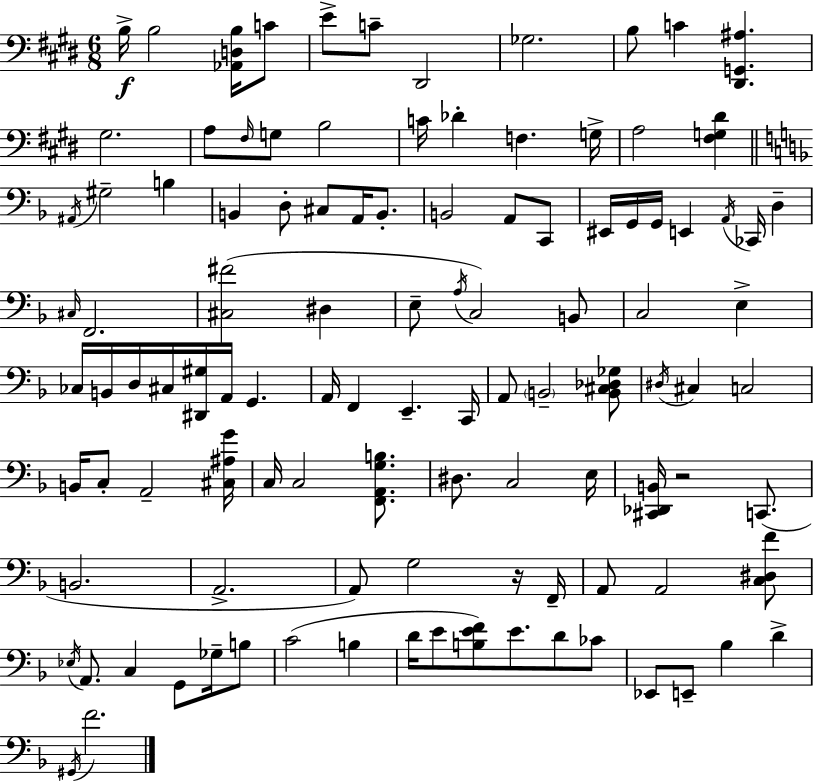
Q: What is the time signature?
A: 6/8